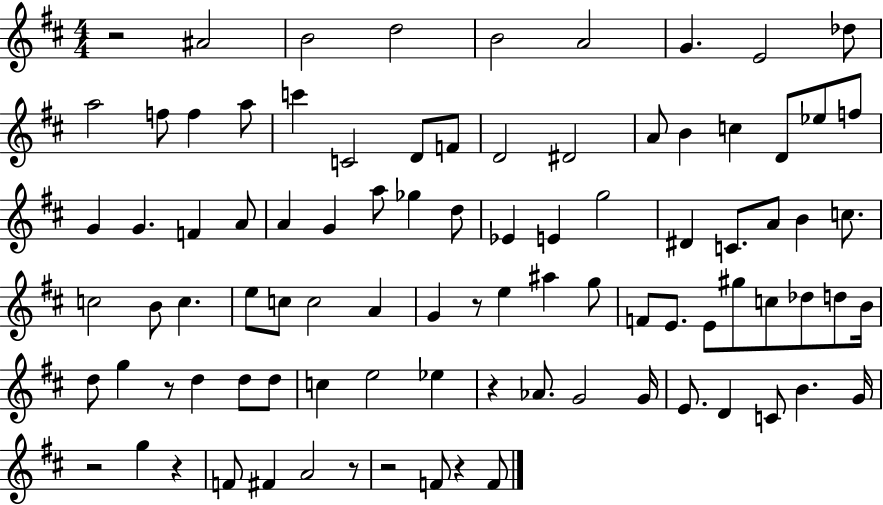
{
  \clef treble
  \numericTimeSignature
  \time 4/4
  \key d \major
  r2 ais'2 | b'2 d''2 | b'2 a'2 | g'4. e'2 des''8 | \break a''2 f''8 f''4 a''8 | c'''4 c'2 d'8 f'8 | d'2 dis'2 | a'8 b'4 c''4 d'8 ees''8 f''8 | \break g'4 g'4. f'4 a'8 | a'4 g'4 a''8 ges''4 d''8 | ees'4 e'4 g''2 | dis'4 c'8. a'8 b'4 c''8. | \break c''2 b'8 c''4. | e''8 c''8 c''2 a'4 | g'4 r8 e''4 ais''4 g''8 | f'8 e'8. e'8 gis''8 c''8 des''8 d''8 b'16 | \break d''8 g''4 r8 d''4 d''8 d''8 | c''4 e''2 ees''4 | r4 aes'8. g'2 g'16 | e'8. d'4 c'8 b'4. g'16 | \break r2 g''4 r4 | f'8 fis'4 a'2 r8 | r2 f'8 r4 f'8 | \bar "|."
}